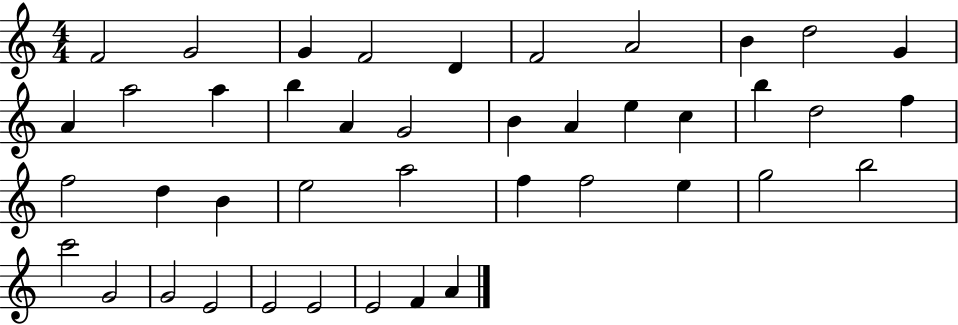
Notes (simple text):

F4/h G4/h G4/q F4/h D4/q F4/h A4/h B4/q D5/h G4/q A4/q A5/h A5/q B5/q A4/q G4/h B4/q A4/q E5/q C5/q B5/q D5/h F5/q F5/h D5/q B4/q E5/h A5/h F5/q F5/h E5/q G5/h B5/h C6/h G4/h G4/h E4/h E4/h E4/h E4/h F4/q A4/q